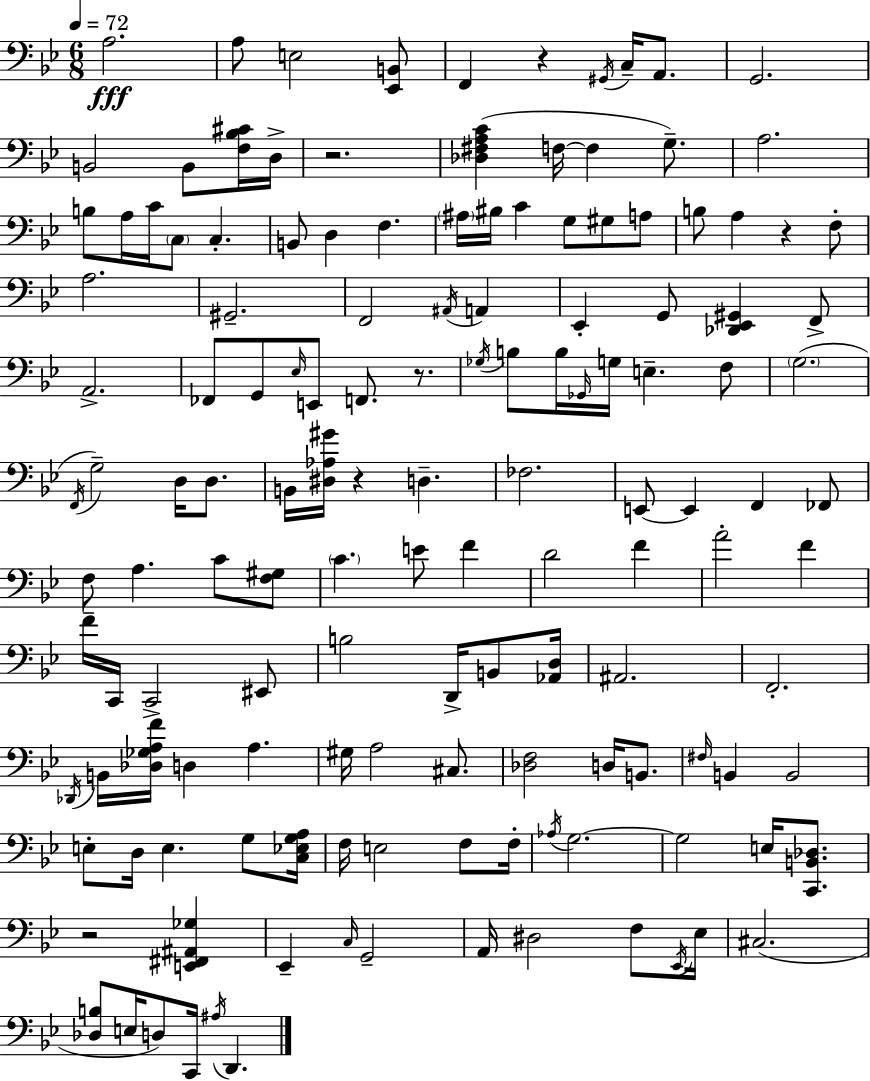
{
  \clef bass
  \numericTimeSignature
  \time 6/8
  \key bes \major
  \tempo 4 = 72
  a2.\fff | a8 e2 <ees, b,>8 | f,4 r4 \acciaccatura { gis,16 } c16-- a,8. | g,2. | \break b,2 b,8 <f bes cis'>16 d16-> | r2. | <des fis a c'>4( f16~ f4 g8.--) | a2. | \break b8 a16 c'16 \parenthesize c8 c4.-. | b,8 d4 f4. | \parenthesize ais16 bis16 c'4 g8 gis8 a8 | b8 a4 r4 f8-. | \break a2. | gis,2.-- | f,2 \acciaccatura { ais,16 } a,4 | ees,4-. g,8 <des, ees, gis,>4 f,8-> | \break a,2.-> | fes,8 g,8 \grace { ees16 } e,8 f,8. r8. | \acciaccatura { ges16 } b8 b16 \grace { ges,16 } g16 e4.-- f8 | \parenthesize g2.( | \break \acciaccatura { f,16 } g2--) d16 d8. | b,16 <dis aes gis'>16 r4 d4.-- | fes2. | e,8~ e,4 f,4 fes,8 | \break f8 a4. c'8 <f gis>8 | \parenthesize c'4. e'8 f'4 | d'2 f'4 | a'2-. f'4 | \break f'16-- c,16 c,2-> eis,8 | b2 d,16-> b,8 <aes, d>16 | ais,2. | f,2.-. | \break \acciaccatura { des,16 } b,16 <des ges a f'>16 d4 a4. | gis16 a2 cis8. | <des f>2 d16 b,8. | \grace { fis16 } b,4 b,2 | \break e8-. d16 e4. g8 <c ees g a>16 | f16 e2 f8 f16-. | \acciaccatura { aes16 } g2.~ | g2 e16 <c, b, des>8. | \break r2 <e, fis, ais, ges>4 | ees,4-- \grace { c16 } g,2-- | a,16 dis2 f8 \acciaccatura { ees,16 } ees16 | cis2.( | \break <des b>8 e16 d8) c,16 \acciaccatura { ais16 } d,4. | \bar "|."
}